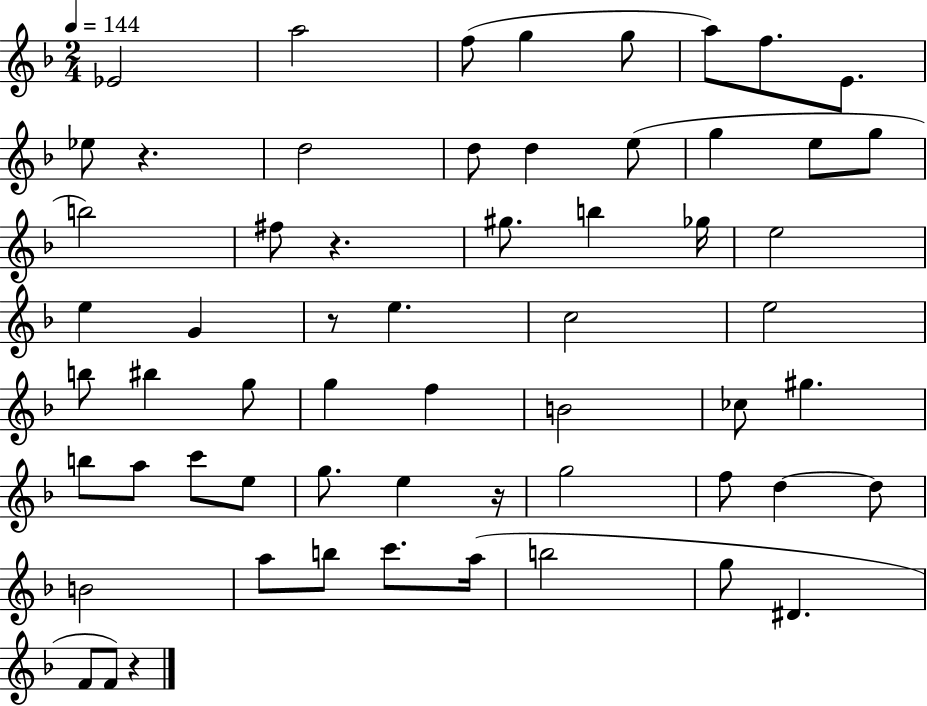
Eb4/h A5/h F5/e G5/q G5/e A5/e F5/e. E4/e. Eb5/e R/q. D5/h D5/e D5/q E5/e G5/q E5/e G5/e B5/h F#5/e R/q. G#5/e. B5/q Gb5/s E5/h E5/q G4/q R/e E5/q. C5/h E5/h B5/e B#5/q G5/e G5/q F5/q B4/h Cb5/e G#5/q. B5/e A5/e C6/e E5/e G5/e. E5/q R/s G5/h F5/e D5/q D5/e B4/h A5/e B5/e C6/e. A5/s B5/h G5/e D#4/q. F4/e F4/e R/q